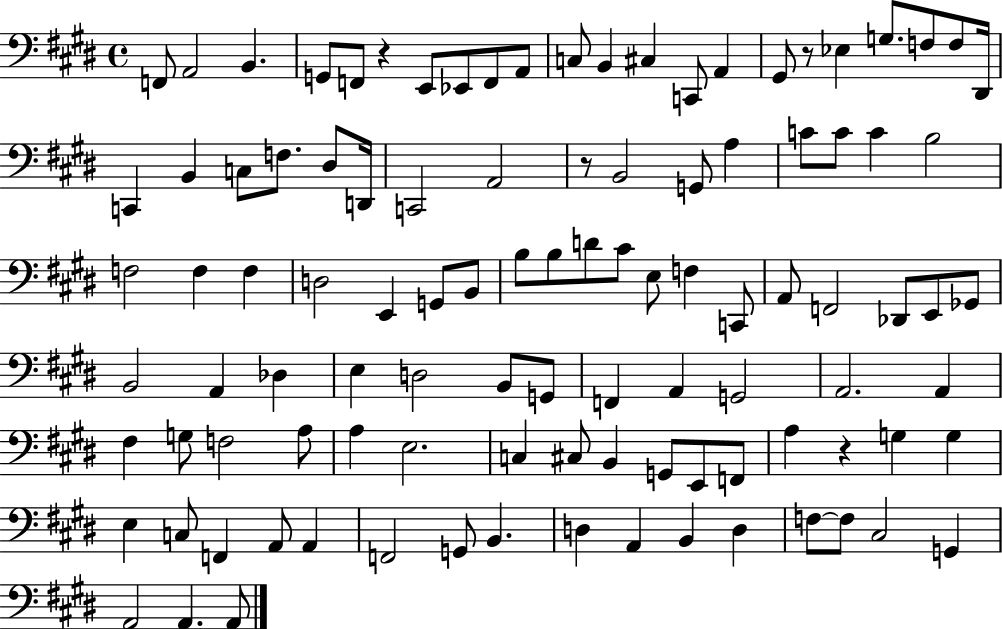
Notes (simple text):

F2/e A2/h B2/q. G2/e F2/e R/q E2/e Eb2/e F2/e A2/e C3/e B2/q C#3/q C2/e A2/q G#2/e R/e Eb3/q G3/e. F3/e F3/e D#2/s C2/q B2/q C3/e F3/e. D#3/e D2/s C2/h A2/h R/e B2/h G2/e A3/q C4/e C4/e C4/q B3/h F3/h F3/q F3/q D3/h E2/q G2/e B2/e B3/e B3/e D4/e C#4/e E3/e F3/q C2/e A2/e F2/h Db2/e E2/e Gb2/e B2/h A2/q Db3/q E3/q D3/h B2/e G2/e F2/q A2/q G2/h A2/h. A2/q F#3/q G3/e F3/h A3/e A3/q E3/h. C3/q C#3/e B2/q G2/e E2/e F2/e A3/q R/q G3/q G3/q E3/q C3/e F2/q A2/e A2/q F2/h G2/e B2/q. D3/q A2/q B2/q D3/q F3/e F3/e C#3/h G2/q A2/h A2/q. A2/e